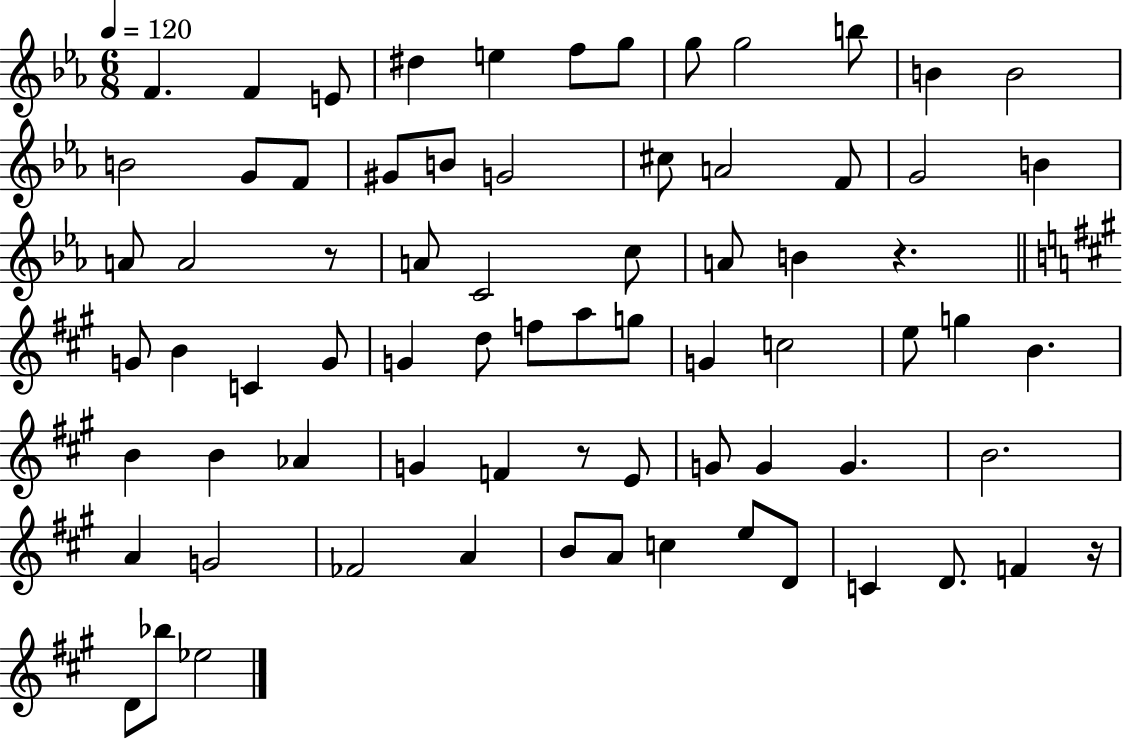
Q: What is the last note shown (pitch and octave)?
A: Eb5